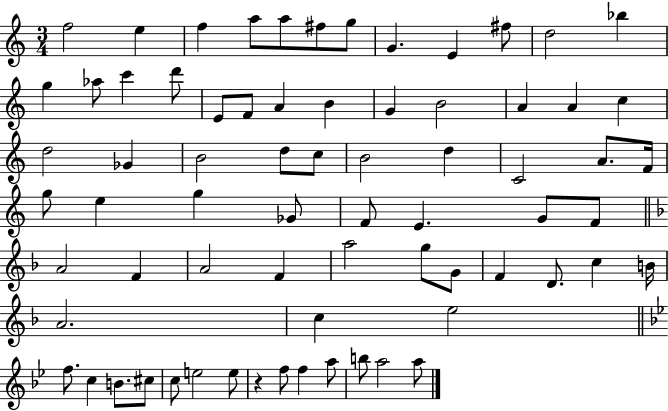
F5/h E5/q F5/q A5/e A5/e F#5/e G5/e G4/q. E4/q F#5/e D5/h Bb5/q G5/q Ab5/e C6/q D6/e E4/e F4/e A4/q B4/q G4/q B4/h A4/q A4/q C5/q D5/h Gb4/q B4/h D5/e C5/e B4/h D5/q C4/h A4/e. F4/s G5/e E5/q G5/q Gb4/e F4/e E4/q. G4/e F4/e A4/h F4/q A4/h F4/q A5/h G5/e G4/e F4/q D4/e. C5/q B4/s A4/h. C5/q E5/h F5/e. C5/q B4/e. C#5/e C5/e E5/h E5/e R/q F5/e F5/q A5/e B5/e A5/h A5/e